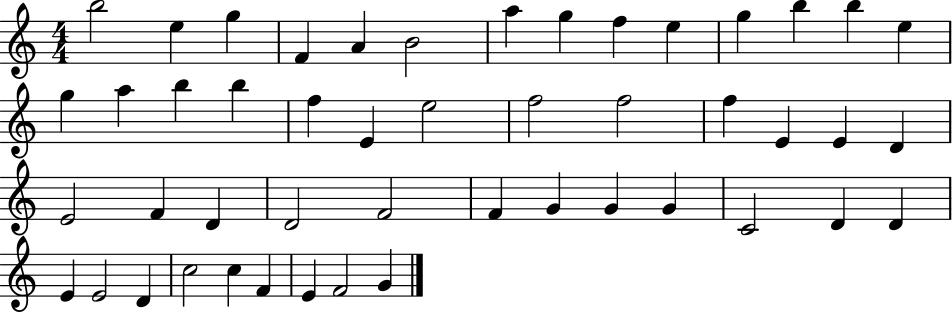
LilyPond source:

{
  \clef treble
  \numericTimeSignature
  \time 4/4
  \key c \major
  b''2 e''4 g''4 | f'4 a'4 b'2 | a''4 g''4 f''4 e''4 | g''4 b''4 b''4 e''4 | \break g''4 a''4 b''4 b''4 | f''4 e'4 e''2 | f''2 f''2 | f''4 e'4 e'4 d'4 | \break e'2 f'4 d'4 | d'2 f'2 | f'4 g'4 g'4 g'4 | c'2 d'4 d'4 | \break e'4 e'2 d'4 | c''2 c''4 f'4 | e'4 f'2 g'4 | \bar "|."
}